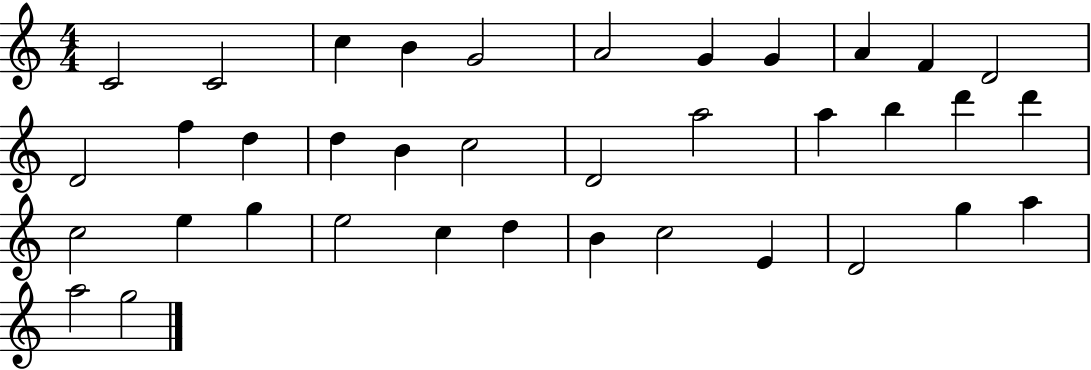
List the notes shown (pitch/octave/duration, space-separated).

C4/h C4/h C5/q B4/q G4/h A4/h G4/q G4/q A4/q F4/q D4/h D4/h F5/q D5/q D5/q B4/q C5/h D4/h A5/h A5/q B5/q D6/q D6/q C5/h E5/q G5/q E5/h C5/q D5/q B4/q C5/h E4/q D4/h G5/q A5/q A5/h G5/h